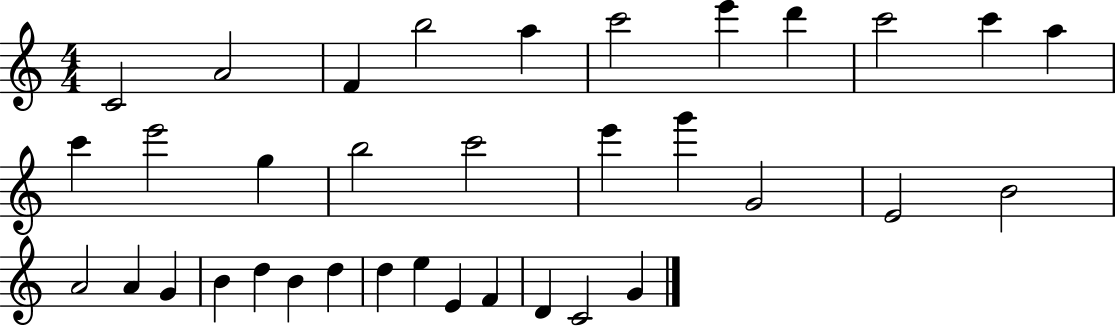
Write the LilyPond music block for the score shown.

{
  \clef treble
  \numericTimeSignature
  \time 4/4
  \key c \major
  c'2 a'2 | f'4 b''2 a''4 | c'''2 e'''4 d'''4 | c'''2 c'''4 a''4 | \break c'''4 e'''2 g''4 | b''2 c'''2 | e'''4 g'''4 g'2 | e'2 b'2 | \break a'2 a'4 g'4 | b'4 d''4 b'4 d''4 | d''4 e''4 e'4 f'4 | d'4 c'2 g'4 | \break \bar "|."
}